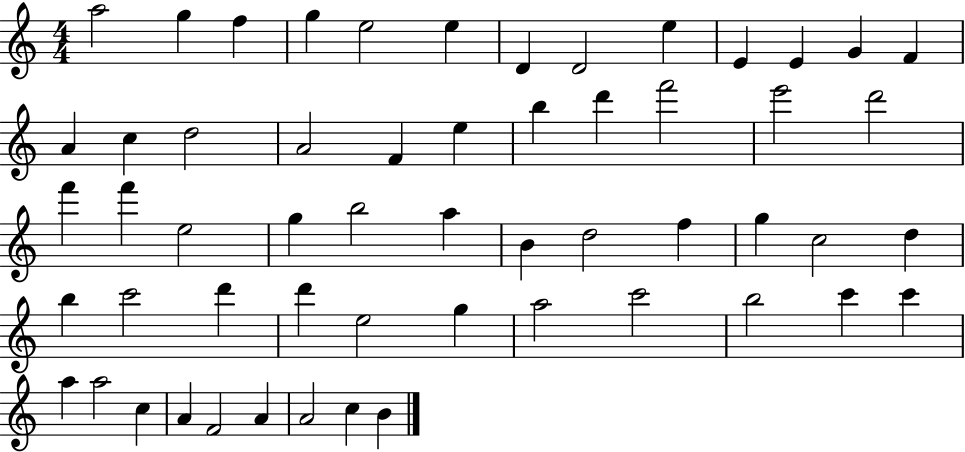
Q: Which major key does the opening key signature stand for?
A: C major